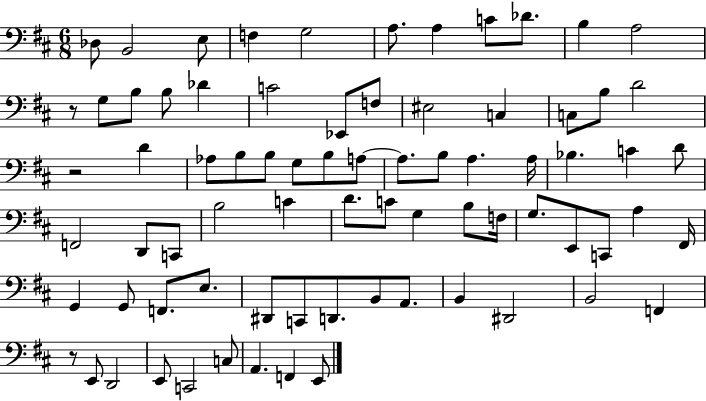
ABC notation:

X:1
T:
M:6/8
L:1/8
K:D clef=bass
_D, B,,4 E, | =F,2 G,4 | A,3/2 A,2 =C _D3/2 | B,2 A,4 |
z G, B, B, _D2 | =C4 _E,, =F, | ^E,4 =C,2 | =C, B, D4 |
z4 D2 | _A, B, B, G, B, =A,- | A,3/2 B, A,3 A,/2 | _B,3 =C2 D |
=F,,4 D,, =C,, | B,4 =C2 | D3/2 =C G,2 B, =F,/2 | G,3/2 E,, =C,, A,2 F,,/2 |
G,,2 G,, =F,,3/2 E,3/2 | ^D,, =C,, =D,,3/2 B,, A,,3/2 | B,,2 ^D,,4 | B,,4 =F,,2 |
z E,, D,,4 | E,, =C,,4 =C, | A,,3 =F,,2 E,, |]